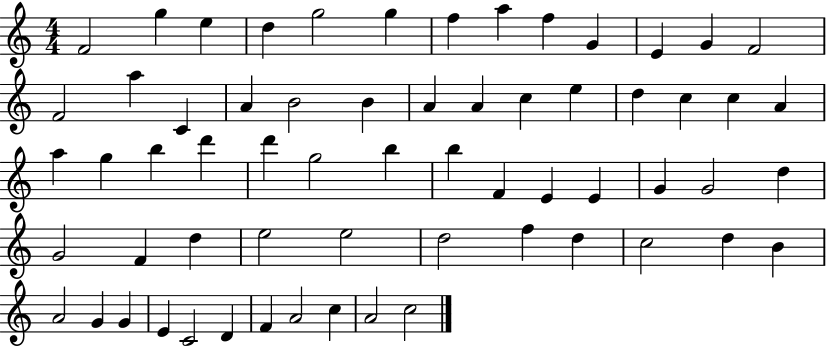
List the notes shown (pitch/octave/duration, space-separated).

F4/h G5/q E5/q D5/q G5/h G5/q F5/q A5/q F5/q G4/q E4/q G4/q F4/h F4/h A5/q C4/q A4/q B4/h B4/q A4/q A4/q C5/q E5/q D5/q C5/q C5/q A4/q A5/q G5/q B5/q D6/q D6/q G5/h B5/q B5/q F4/q E4/q E4/q G4/q G4/h D5/q G4/h F4/q D5/q E5/h E5/h D5/h F5/q D5/q C5/h D5/q B4/q A4/h G4/q G4/q E4/q C4/h D4/q F4/q A4/h C5/q A4/h C5/h